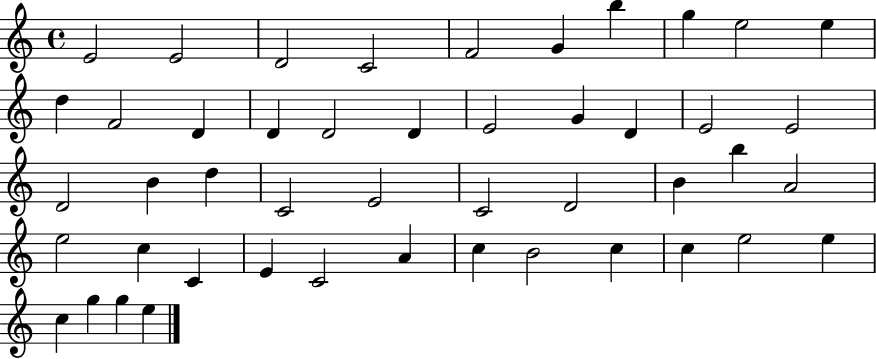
X:1
T:
M:C
L:1/8
K:C
E4 E4 | D4 C4 | F4 G2 b2 | g2 e4 e2 |
d2 F4 D2 | D2 D4 D2 | E4 G2 D2 | E4 E4 |
D4 B2 d2 | C4 E4 | C4 D4 | B2 b2 A4 |
e4 c2 C2 | E2 C4 A2 | c2 B4 c2 | c2 e4 e2 |
c2 g2 g2 e2 |]